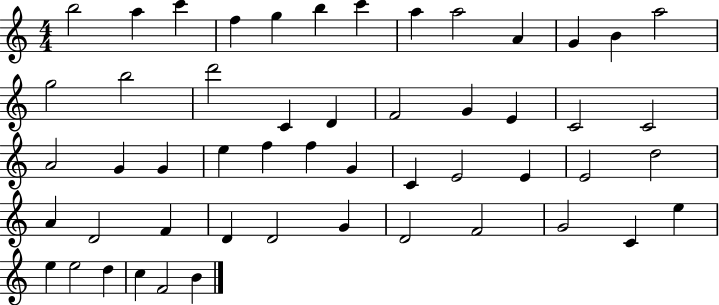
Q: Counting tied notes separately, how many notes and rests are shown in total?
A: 52